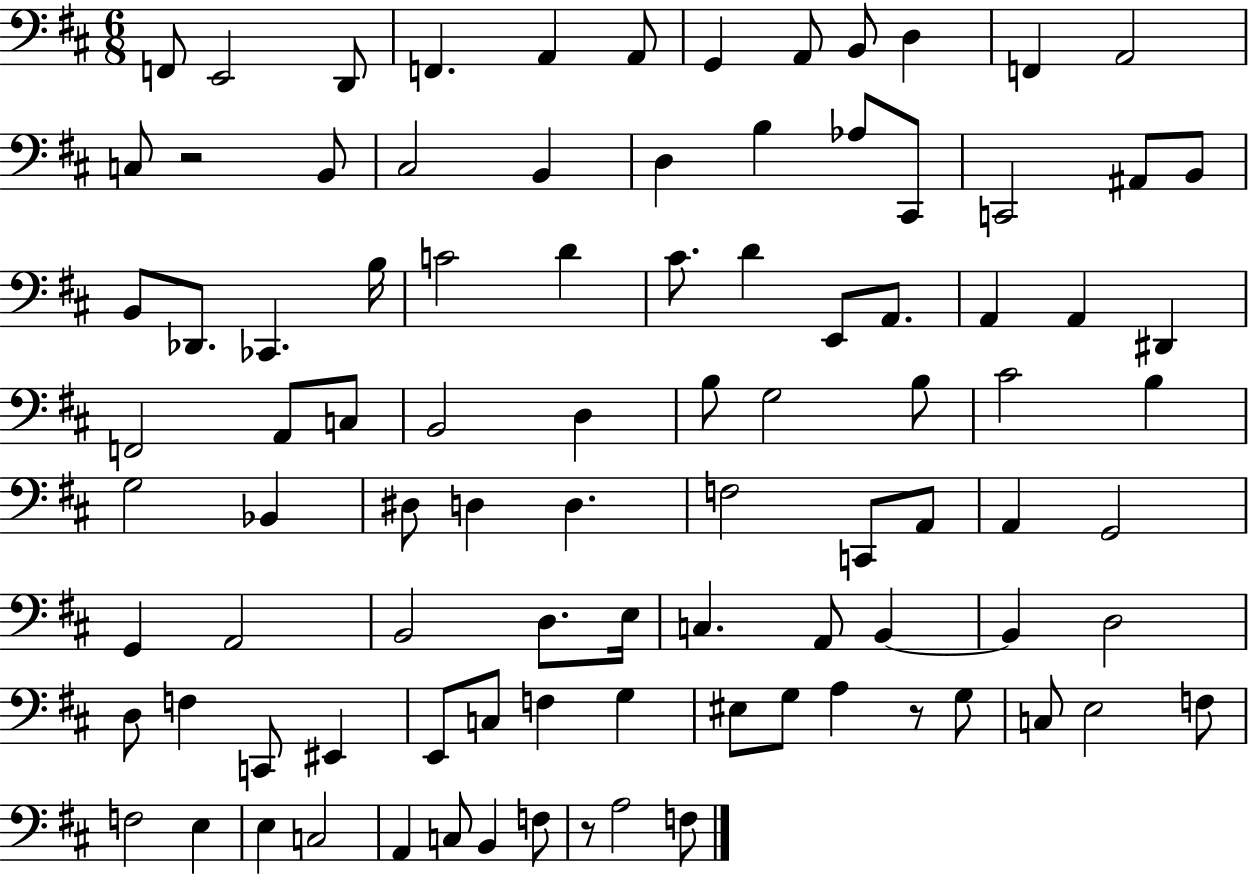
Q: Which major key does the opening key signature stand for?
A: D major